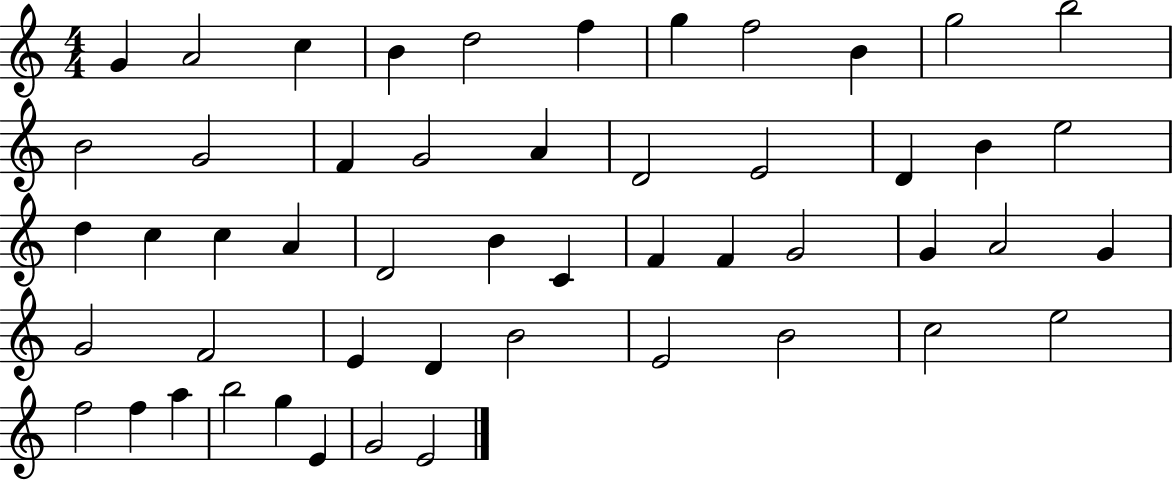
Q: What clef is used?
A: treble